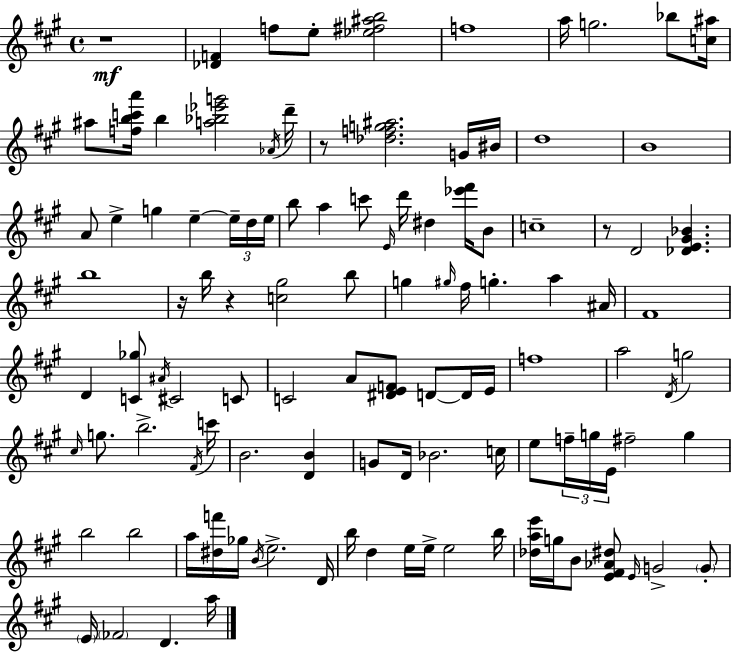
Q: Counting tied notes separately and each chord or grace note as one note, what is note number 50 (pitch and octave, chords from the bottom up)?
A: D4